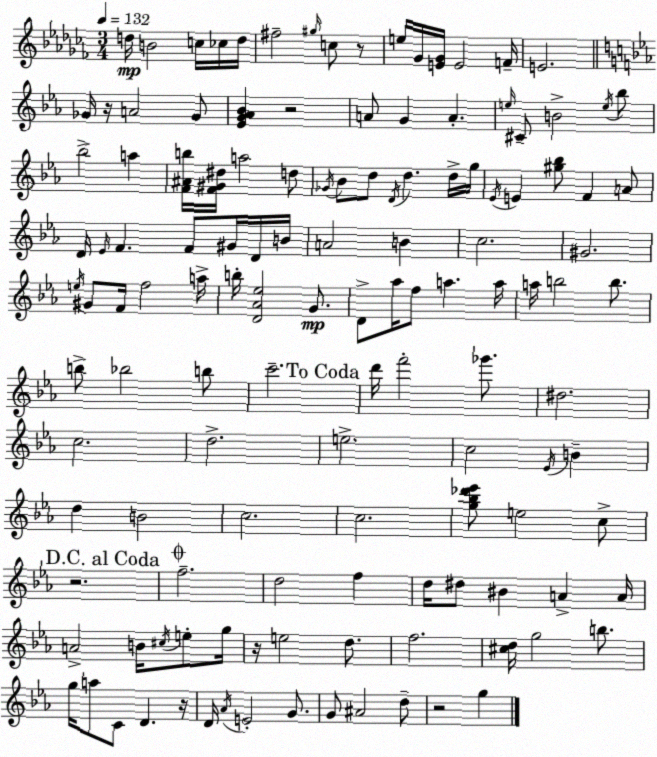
X:1
T:
M:3/4
L:1/8
Q:1/4=132
K:Abm
!mp!=d/2 =B4 =c/2 _c/2 =d/2 | !tenuto!^f4 {^g/2} =c z | =e/2 G/2 [=EG]/2 =E4 !tenuto!=F/2 | =E6 ||
K:Eb
_G/2 z/2 =A4 _G | [EGAB]2 z4 | =A G2 .=A3 | {=e/2} !tenuto!^C !accent!=B4 {/=e/2} _b |
!accent!b4 =a2 | [F^A=b]/2 [F^G^d]/2 =a4 =d | {/_G/2} B d {/D/2} d3 !accent!d/2 =g/2 | {/E/2} =E2 [^gb] F2 =A |
D/2 {E/2} F3 F ^G/2 D/2 =B/2 | =A4 =B2 | c6 | ^G6 |
{/=e/2} ^G F/2 f4 !accent!=a/2 | .=b/2 [DAe]4 !mp!G3/2 | !accent!D a/2 f =a3 =a/2 | =a/2 =b4 =b3/2 |
!accent!=b _b4 =b | !tenuto!c'6 "^To Coda"| d'/2 .f'4 _g'3/2 | ^d6 |
c6 | !accent!d6 | !accent!=e6 | c4 {/E/2} !tenuto!=B2 |
d2 =B4 | c6 | c6 | [gb_d'e'] =e4 !accent!c |
z6 "^D.C. al Coda"| !coda!!tenuto!f6 | d4 f2 | d/2 ^d ^B2 !accent!=A2 =A/2 |
!accent!=A4 =B/2 {/^c/2} .=e g/2 | z/2 =e4 d3/2 | f6 | [^cd]/2 g4 =b3/2 |
g/2 =a C D3 z/2 | D/2 {/A/2} .=E4 G3/2 | G ^A4 !tenuto!d | z4 g2 |]